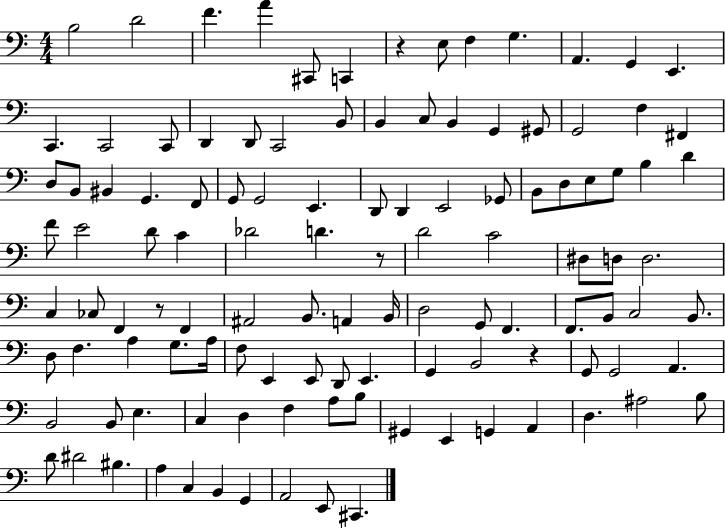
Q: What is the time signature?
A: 4/4